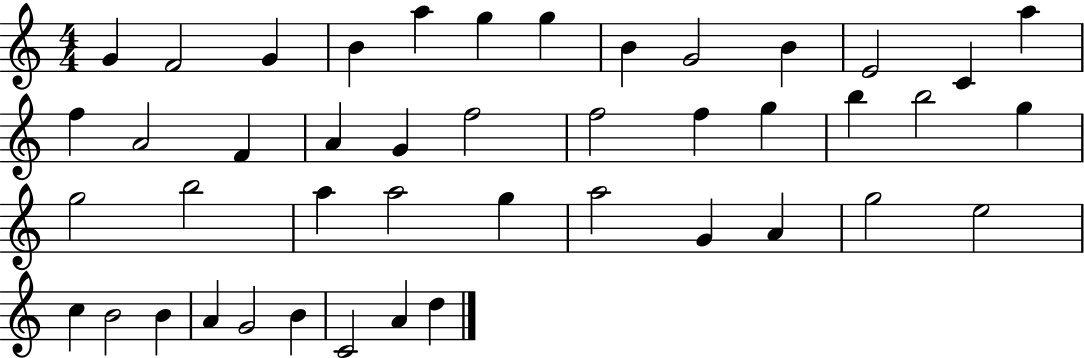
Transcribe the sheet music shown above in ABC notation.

X:1
T:
M:4/4
L:1/8
K:C
G2 F4 G2 | B2 a2 g2 g2 | B2 G4 B2 | E4 C2 a2 |
f2 A4 F2 | A2 G2 f4 | f4 f2 g2 | b2 b4 g2 |
g4 b4 | a2 a4 g2 | a4 G2 A2 | g4 e4 |
c2 B4 B2 | A2 G4 B2 | C4 A2 d2 |]